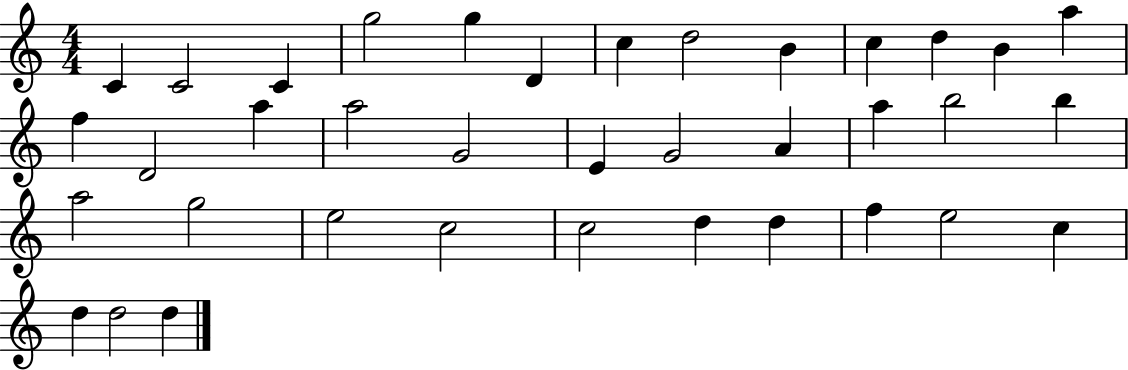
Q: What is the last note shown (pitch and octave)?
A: D5